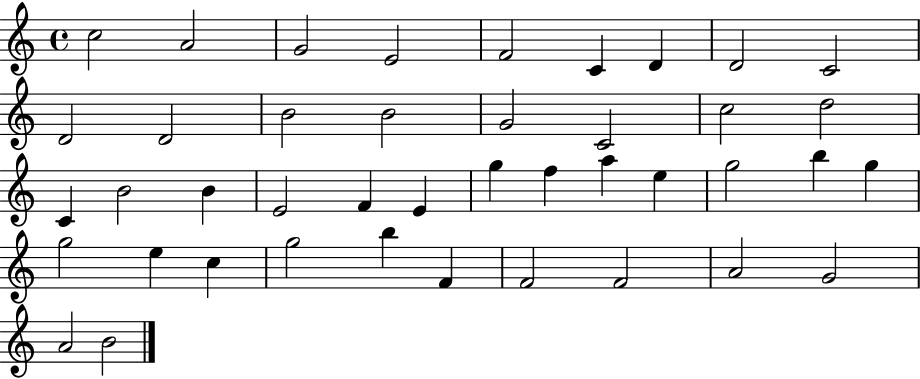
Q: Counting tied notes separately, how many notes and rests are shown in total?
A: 42